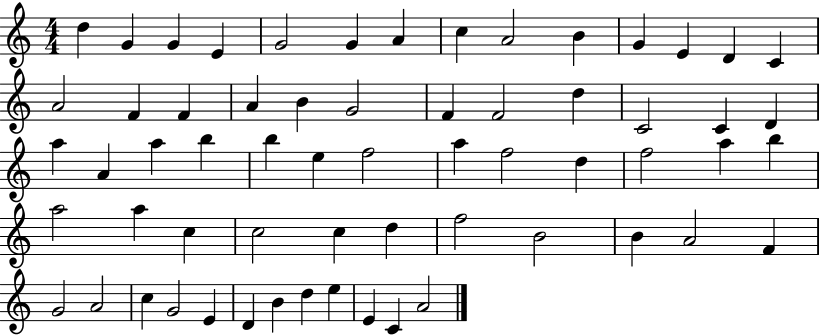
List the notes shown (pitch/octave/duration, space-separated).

D5/q G4/q G4/q E4/q G4/h G4/q A4/q C5/q A4/h B4/q G4/q E4/q D4/q C4/q A4/h F4/q F4/q A4/q B4/q G4/h F4/q F4/h D5/q C4/h C4/q D4/q A5/q A4/q A5/q B5/q B5/q E5/q F5/h A5/q F5/h D5/q F5/h A5/q B5/q A5/h A5/q C5/q C5/h C5/q D5/q F5/h B4/h B4/q A4/h F4/q G4/h A4/h C5/q G4/h E4/q D4/q B4/q D5/q E5/q E4/q C4/q A4/h